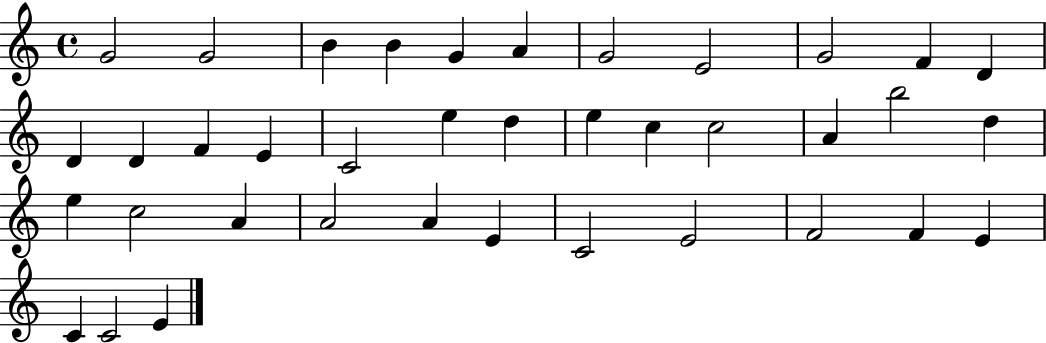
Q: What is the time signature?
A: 4/4